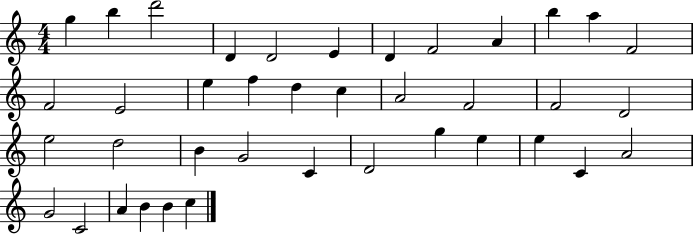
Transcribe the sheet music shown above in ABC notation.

X:1
T:
M:4/4
L:1/8
K:C
g2 b2 d'4 | D2 D4 E2 | D2 F4 A2 | b2 a2 F4 |
F4 E4 | e2 f2 d2 c2 | A4 F4 | F4 D4 |
e4 d4 | B2 G4 C2 | D4 g2 e2 | e2 C2 A4 |
G4 C4 | A2 B2 B2 c2 |]